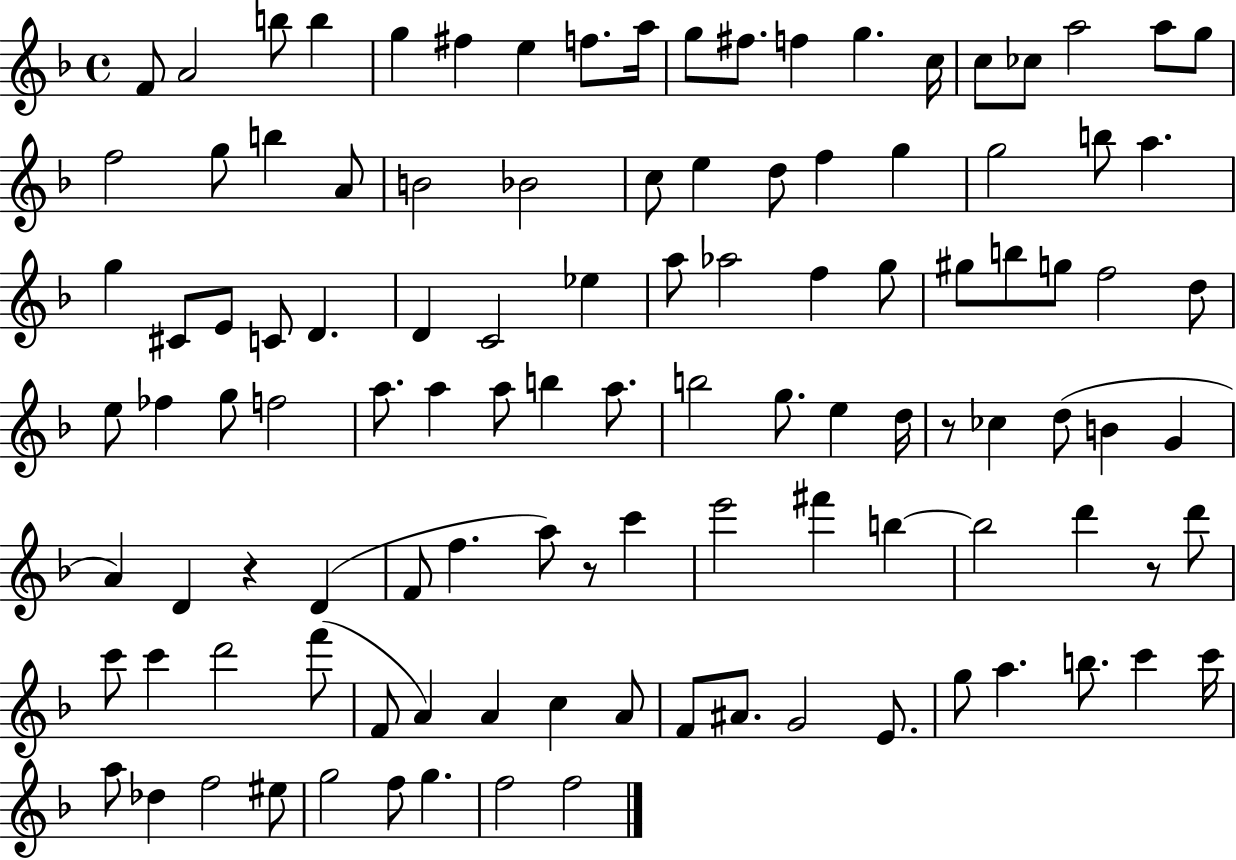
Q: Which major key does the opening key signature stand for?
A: F major